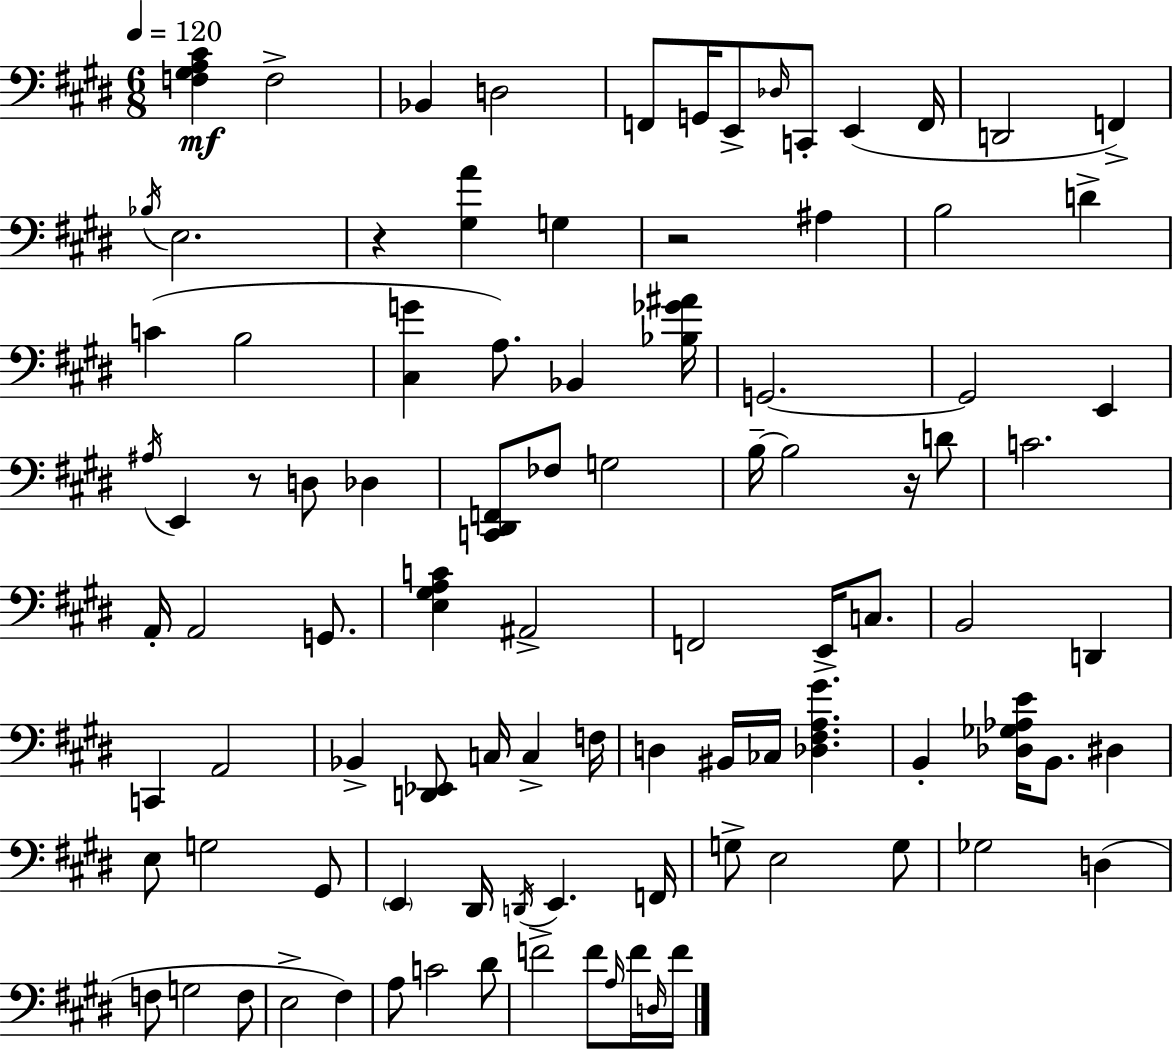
{
  \clef bass
  \numericTimeSignature
  \time 6/8
  \key e \major
  \tempo 4 = 120
  <f gis a cis'>4\mf f2-> | bes,4 d2 | f,8 g,16 e,8-> \grace { des16 } c,8-. e,4( f,16 | d,2 f,4->) | \break \acciaccatura { bes16 } e2. | r4 <gis a'>4 g4 | r2 ais4 | b2 d'4-> | \break c'4( b2 | <cis g'>4 a8.) bes,4 <bes ges' ais'>16 | g,2.~ | g,2 e,4 | \break \acciaccatura { ais16 } e,4 r8 d8 des4 | <c, dis, f,>8 fes8 g2 | b16--~ b2 r16 d'8 | c'2. | \break a,16-. a,2 g,8. | <e gis a c'>4 ais,2-> | f,2 e,16-> c8. | b,2 d,4 | \break c,4 a,2 | bes,4-> <d, ees,>8 c16 c4-> f16 | d4 bis,16 ces16 <des fis a gis'>4. | b,4-. <des ges aes e'>16 b,8. dis4 | \break e8 g2 gis,8 | \parenthesize e,4 dis,16 \acciaccatura { d,16 } e,4. f,16 | g8-> e2 g8 | ges2 d4( | \break f8 g2 f8 | e2-> fis4) | a8 c'2 dis'8 | f'2-> f'8 \grace { a16 } f'16 \grace { d16 } f'16 | \break \bar "|."
}